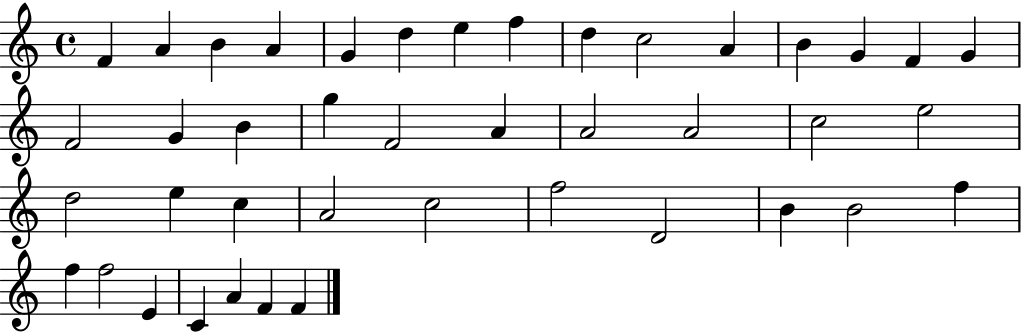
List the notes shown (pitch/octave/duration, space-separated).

F4/q A4/q B4/q A4/q G4/q D5/q E5/q F5/q D5/q C5/h A4/q B4/q G4/q F4/q G4/q F4/h G4/q B4/q G5/q F4/h A4/q A4/h A4/h C5/h E5/h D5/h E5/q C5/q A4/h C5/h F5/h D4/h B4/q B4/h F5/q F5/q F5/h E4/q C4/q A4/q F4/q F4/q